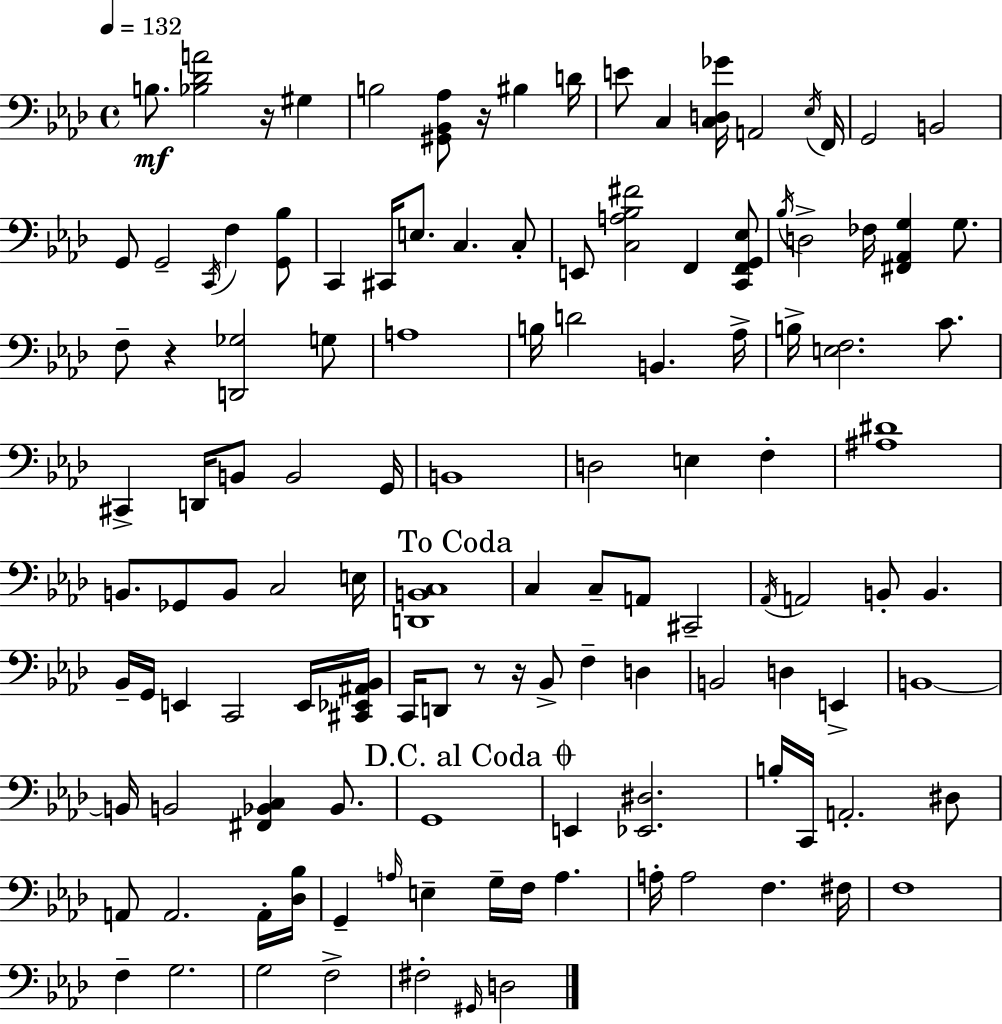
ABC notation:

X:1
T:
M:C
L:1/8
Q:1/4=132
K:Fm clef=bass
!mf!=B,3/2 [_B,D=A]4 z/2 ^G,2 | =B,4 [^G,,_B,,A,] z/2 ^B,2 =D/2 | =E C,2 [C,=D,_G]/2 =A,,4 {/_E,/2} F,,/2 | G,,4 =B,,4 |
G,, !tenuto!G,,4 {/C,,/2} F,2 [G,,B,] | C,,2 ^C,,/2 =E,3/2 =C,3 .=C, | =E,, [C,=A,B,^F]4 =F,,2 [C,,=F,,G,,_E,] | {/B,/2} !accent!=D,4 _F,/2 [^F,,A,,G,]2 G,3/2 |
!tenuto!F, z2 [=D,,_G,]4 =G, | =A,8 | =B,/2 =D4 =B,,3 !accent!A,/2 | !accent!=B,/2 [=E,F,]6 C3/2 |
!accent!^C,,2 =D,,/2 =B,, =B,,4 G,,/2 | =B,,8 | =D,4 =E,2 .F,2 | [^A,^D]8 |
=B,,3/2 _G,, =B,, C,4 =E,/2 | [=D,,=B,,C,]8 "^To Coda"| C,2 !tenuto!C, =A,, !tenuto!^C,,4 | {/A,,/2} =A,,4 .=B,, =B,,3 |
!tenuto!B,,/2 G,,/2 =E,,2 C,,4 =E,,/2 [^C,,_E,,^A,,B,,]/2 | C,,/2 =D,, z z/2 !accent!B,, !tenuto!F,2 =D,2 | =B,,4 =D,2 !accent!=E,,2 | =B,,8- |
=B,,/2 =B,,4 [^F,,_B,,C,]2 _B,,3/2 | G,,8 "^D.C. al Coda"| !coda!=E,,2 [_E,,^D,]6 | .=B,/2 C,,/2 .=A,,6 ^D, |
=A,, =A,,6 .=A,,/2 [D,B,]/2 | !tenuto!G,,2 {=A,/2} !tenuto!=E,2 !tenuto!G,/2 F,/2 =A,3 | .=A,/2 =A,4 F,3 ^F,/2 | F,8 |
!tenuto!F,2 G,6 | G,4 !accent!F,4 | .^F,4 {^G,,/2} =D,4 |]